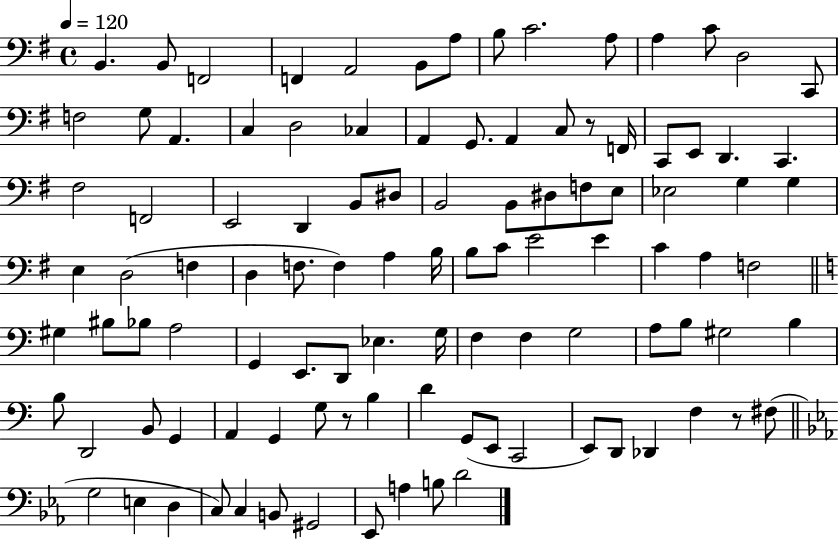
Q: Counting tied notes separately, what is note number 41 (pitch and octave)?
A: Eb3